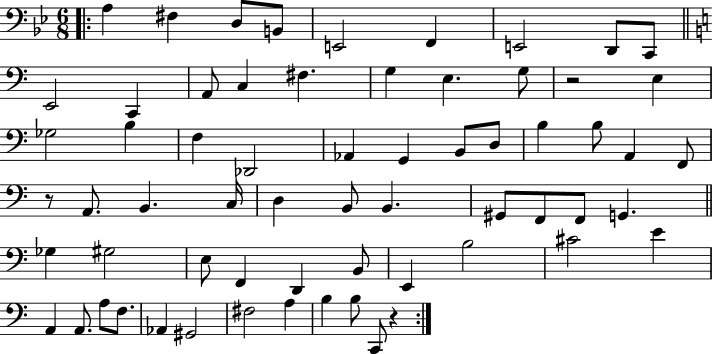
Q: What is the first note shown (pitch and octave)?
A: A3